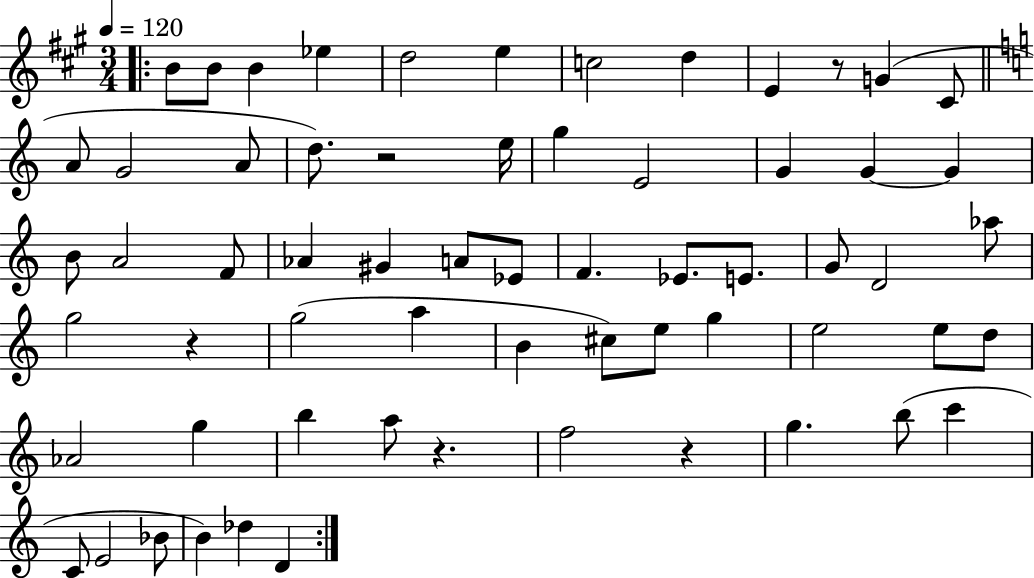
B4/e B4/e B4/q Eb5/q D5/h E5/q C5/h D5/q E4/q R/e G4/q C#4/e A4/e G4/h A4/e D5/e. R/h E5/s G5/q E4/h G4/q G4/q G4/q B4/e A4/h F4/e Ab4/q G#4/q A4/e Eb4/e F4/q. Eb4/e. E4/e. G4/e D4/h Ab5/e G5/h R/q G5/h A5/q B4/q C#5/e E5/e G5/q E5/h E5/e D5/e Ab4/h G5/q B5/q A5/e R/q. F5/h R/q G5/q. B5/e C6/q C4/e E4/h Bb4/e B4/q Db5/q D4/q